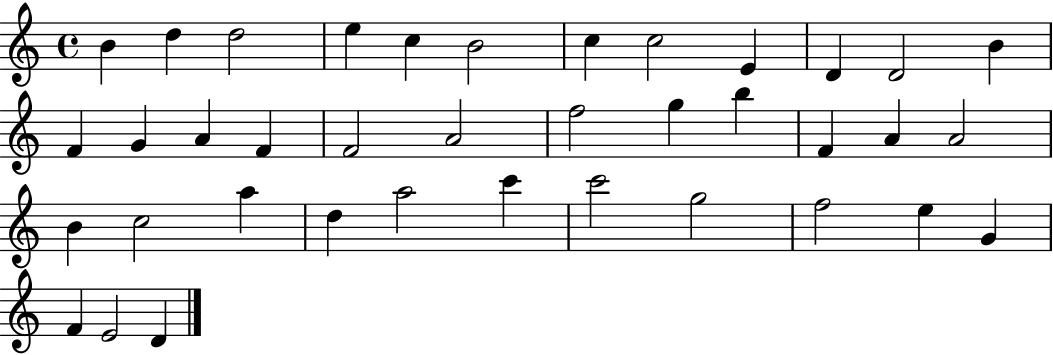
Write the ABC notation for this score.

X:1
T:
M:C
L:1/8
K:C
B2 d2 d4 | e2 c2 B4 | c2 c4 E2 | D2 D4 B2 |
F2 G2 A2 F2 | F4 A4 | f4 g2 b2 | F2 A2 A4 |
B2 c4 a2 | d2 a4 c'2 | c'4 g4 | f4 e2 G2 |
F2 E4 D2 |]